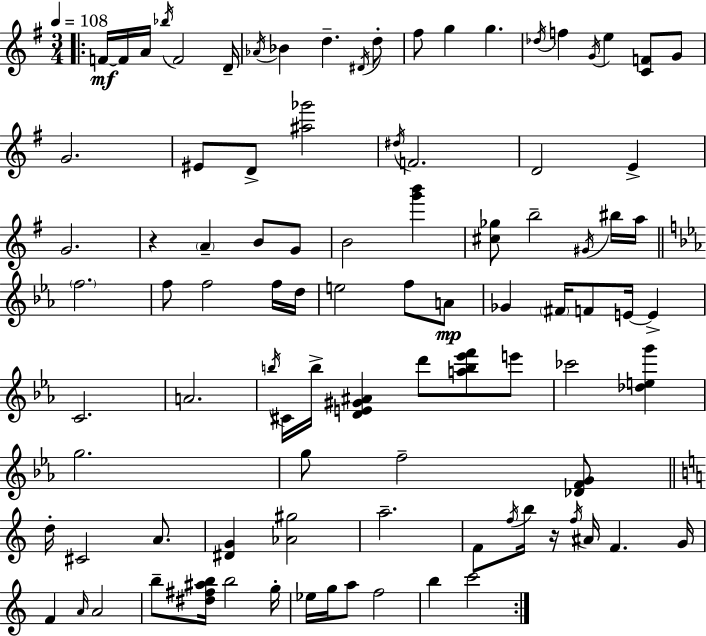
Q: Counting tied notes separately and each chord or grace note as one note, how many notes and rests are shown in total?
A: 95